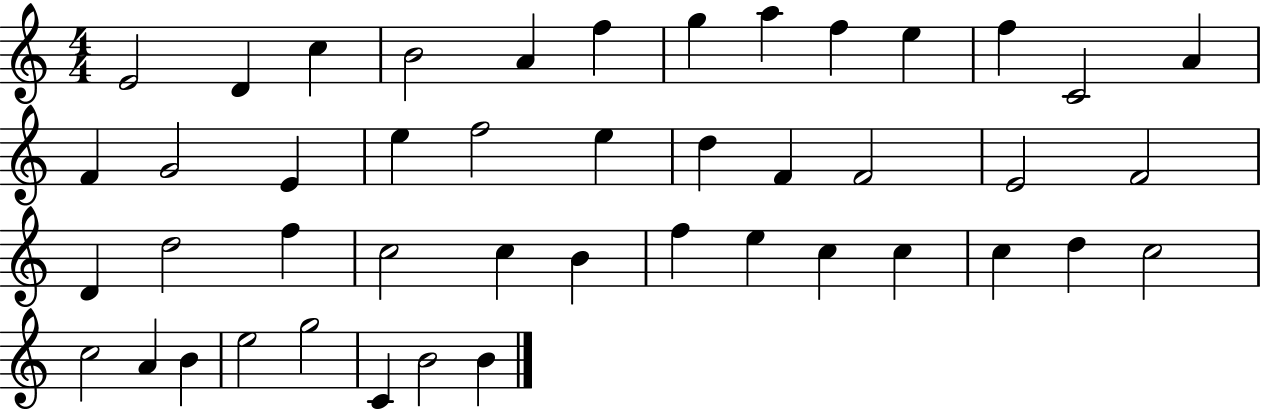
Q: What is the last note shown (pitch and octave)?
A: B4